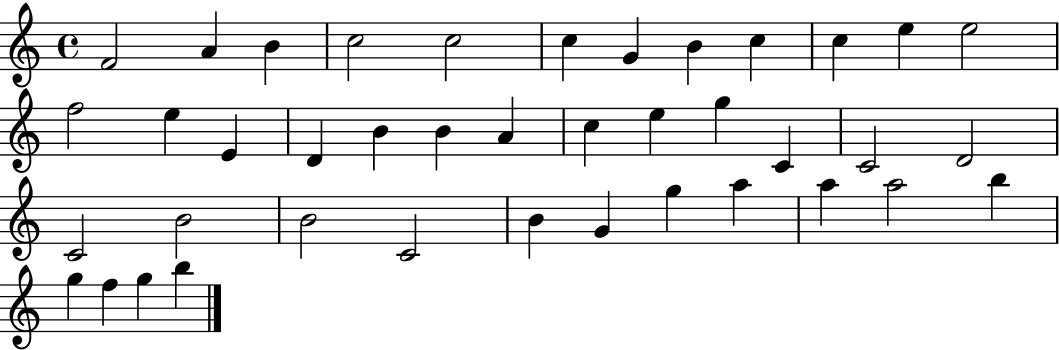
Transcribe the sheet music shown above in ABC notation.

X:1
T:
M:C
L:1/8
K:C
F4 A2 B2 | c4 c4 | c2 G2 B2 c2 | c2 e2 e4 |
f4 e2 E2 | D2 B2 B2 A2 | c2 e2 g2 C2 | C4 D4 |
C4 B4 | B4 C4 | B2 G2 g2 a2 | a2 a4 b2 |
g2 f2 g2 b2 |]